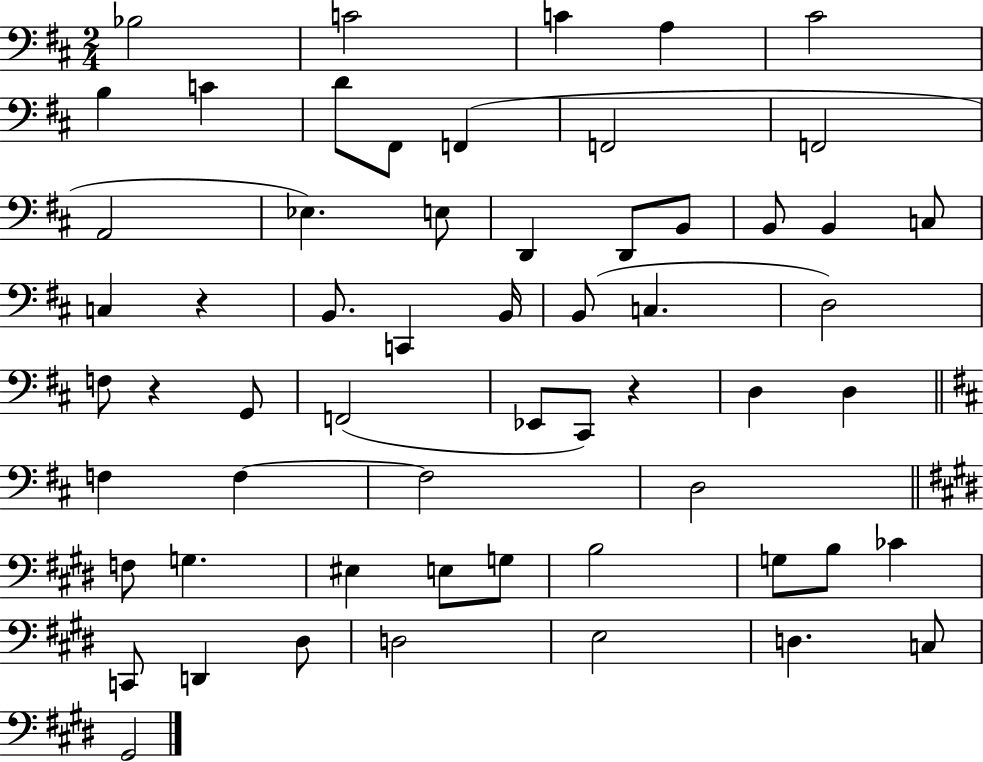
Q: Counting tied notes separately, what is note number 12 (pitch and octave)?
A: F2